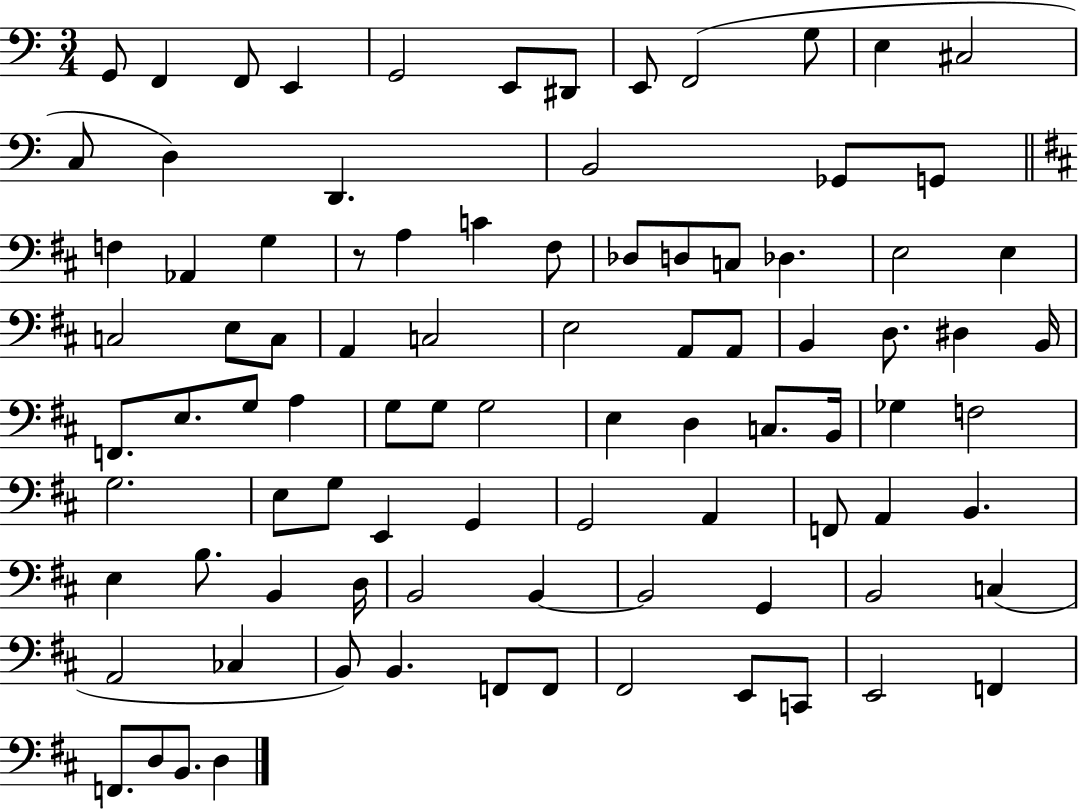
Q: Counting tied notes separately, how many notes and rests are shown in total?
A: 91